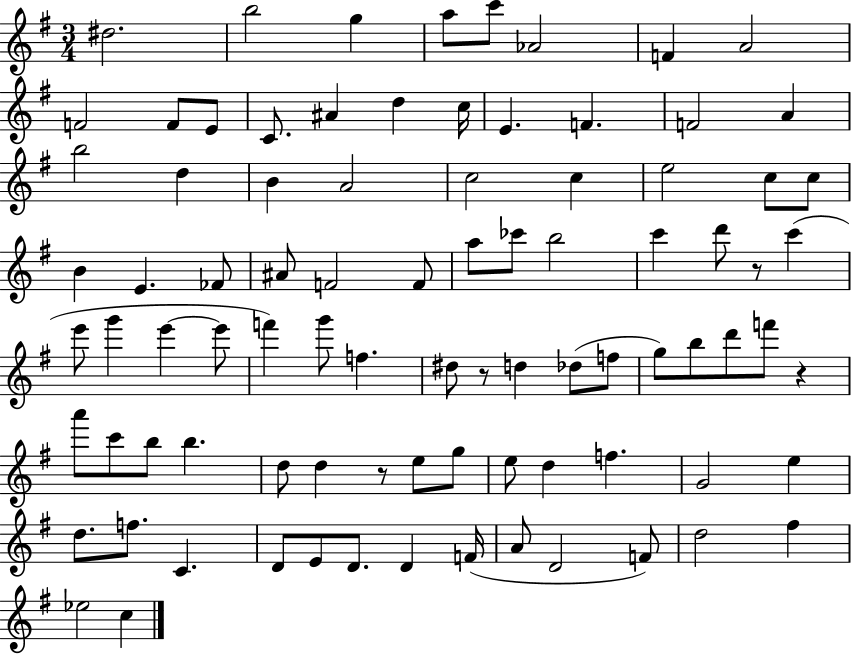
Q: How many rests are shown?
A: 4